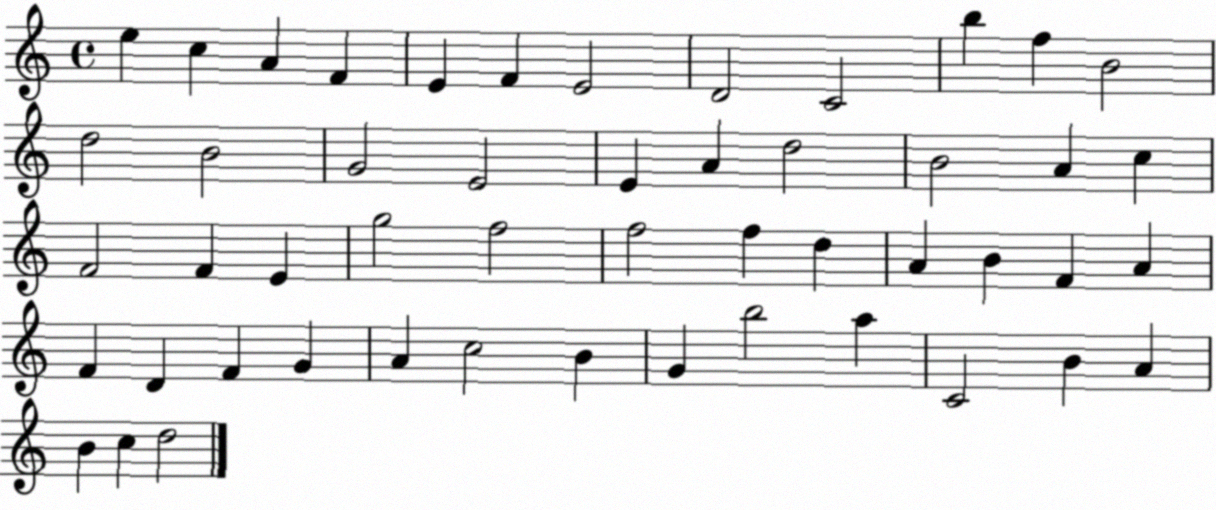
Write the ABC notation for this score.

X:1
T:
M:C
L:1/8
K:C
e2 c2 A2 F2 | E2 F2 E4 | D4 C4 | b2 f2 B4 |
d4 B4 | G4 E4 | E2 A2 d4 | B4 A2 c2 |
F4 F2 E2 | g4 f4 | f4 f2 d2 | A2 B2 F2 A2 |
F2 D2 F2 G2 | A2 c4 B2 | G2 b4 a2 | C4 B2 A2 |
B2 c2 d4 |]